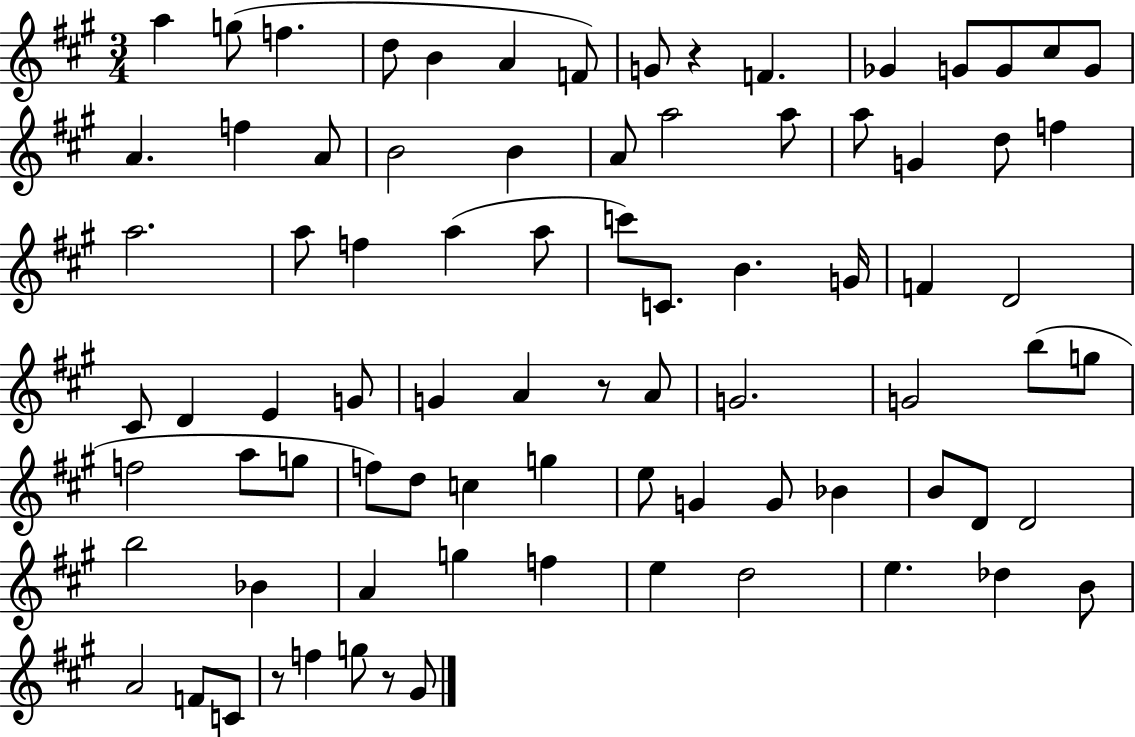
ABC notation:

X:1
T:
M:3/4
L:1/8
K:A
a2 (=g =f3 | d B2 A2 =F) | =G z2 =F3 | _G2 =G =G c =G |
A3 =f2 A | B4 B2 | A a4 a | a =G2 d =f2 |
a6 | a =f2 (a2 a | =c') =C3/2 B3 =G/2 | =F2 D4 |
C D2 E2 =G | =G2 A2 z A | =G6 | =G4 (b =g |
=f4 a =g | =f) d =c2 =g2 | e =G2 =G _B2 | B D D4 |
b4 _B2 | A2 =g2 =f2 | e2 d4 | e3 _d2 B |
A4 =F =C | z =f2 =g z ^G |]